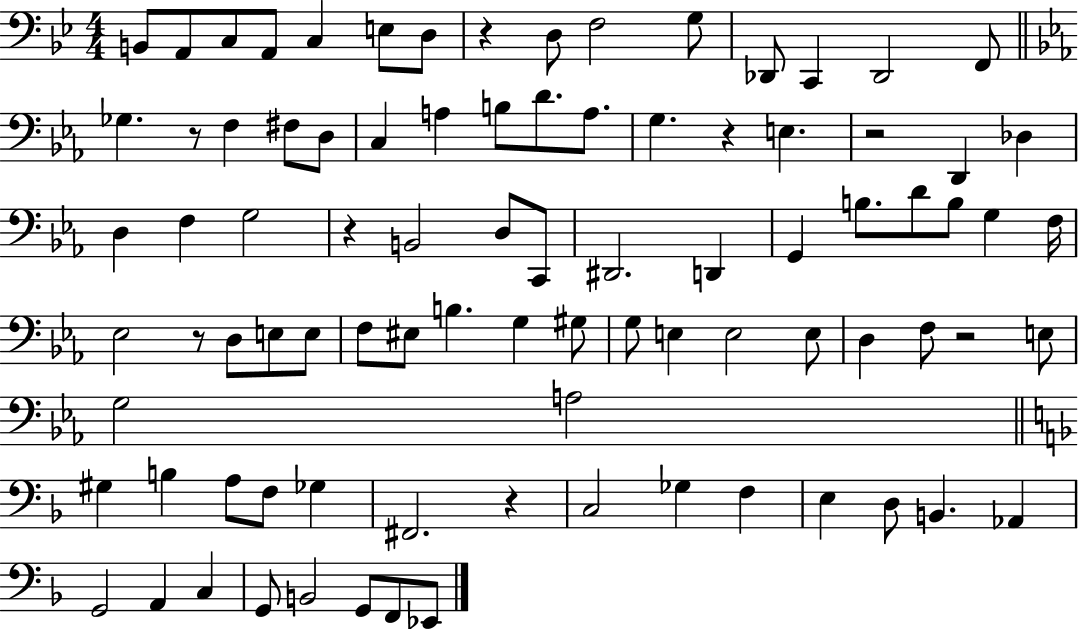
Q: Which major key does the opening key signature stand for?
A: Bb major